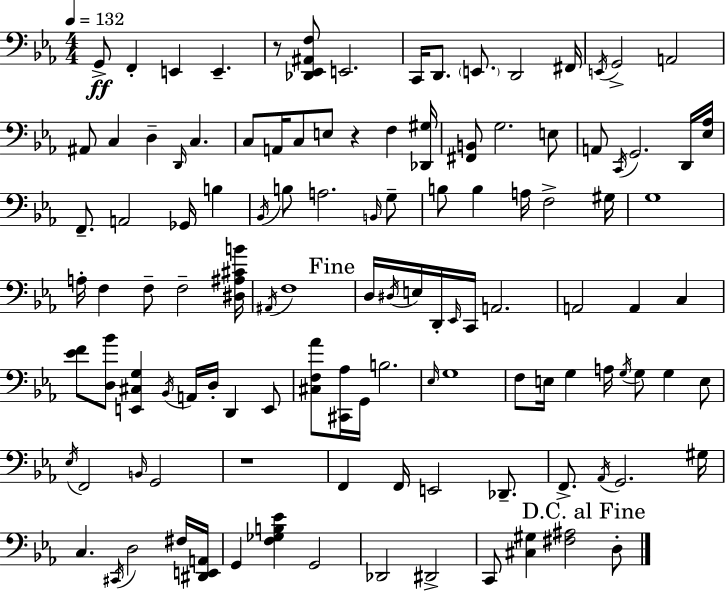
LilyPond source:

{
  \clef bass
  \numericTimeSignature
  \time 4/4
  \key ees \major
  \tempo 4 = 132
  g,8->\ff f,4-. e,4 e,4.-- | r8 <des, ees, ais, f>8 e,2. | c,16 d,8. \parenthesize e,8. d,2 fis,16 | \acciaccatura { e,16 } g,2-> a,2 | \break ais,8 c4 d4-- \grace { d,16 } c4. | c8 a,16 c8 e8 r4 f4 <des, gis>16 | <fis, b,>8 g2. e8 | a,8 \acciaccatura { c,16 } g,2. d,16 <ees aes>16 | \break f,8.-- a,2 ges,16 b4 | \acciaccatura { bes,16 } b8 a2. \grace { b,16 } g8-- | b8 b4 a16 f2-> gis16 | g1 | \break a16-. f4 f8-- f2-- <dis ais cis' b'>16 | \acciaccatura { ais,16 } f1 | \once \override Score.RehearsalMark.break-visibility = #begin-of-line-invisible \once \override Score.RehearsalMark.self-alignment-X = #RIGHT \mark "Fine" d16 \acciaccatura { dis16 } e16 d,16-. \grace { ees,16 } c,16 a,2. | a,2 a,4 c4 | \break <ees' f'>8 <d bes'>8 <e, cis g>4 \acciaccatura { bes,16 } a,16 d16-. d,4 e,8 | <cis f aes'>8 <cis, aes>16 g,16 b2. | \grace { ees16 } g1 | f8 e16 g4 a16 \acciaccatura { g16 } g8 g4 e8 | \break \acciaccatura { ees16 } f,2 \grace { b,16 } g,2 | r1 | f,4 f,16 e,2 des,8.-- | f,8.-> \acciaccatura { aes,16 } g,2. gis16 | \break c4. \acciaccatura { cis,16 } d2 fis16 <dis, e, a,>16 | g,4 <f ges b ees'>4 g,2 | des,2 dis,2-> | c,8 <cis gis>4 <fis ais>2 d8-. | \break \once \override Score.RehearsalMark.break-visibility = #begin-of-line-invisible \once \override Score.RehearsalMark.self-alignment-X = #RIGHT \mark "D.C. al Fine" \bar "|."
}